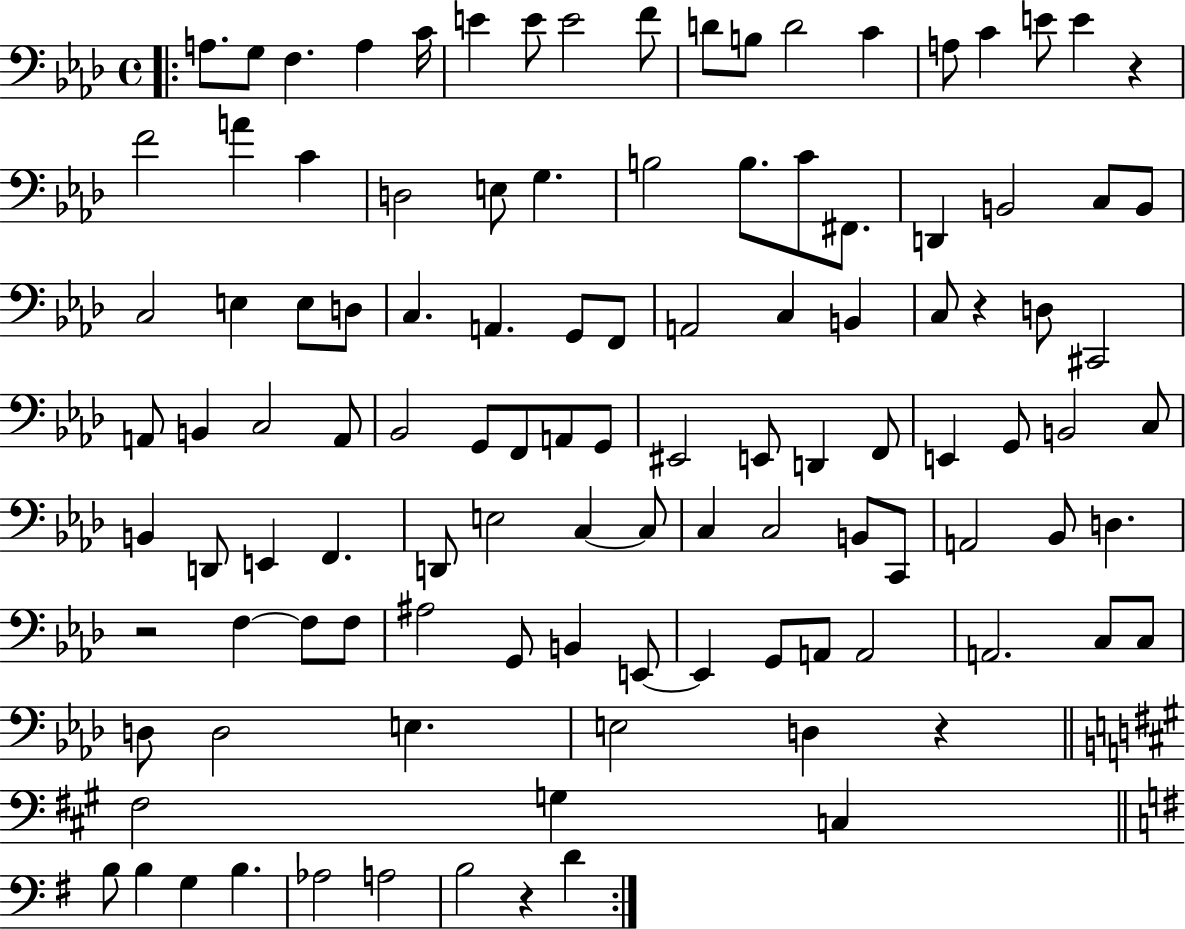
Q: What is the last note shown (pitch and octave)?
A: D4